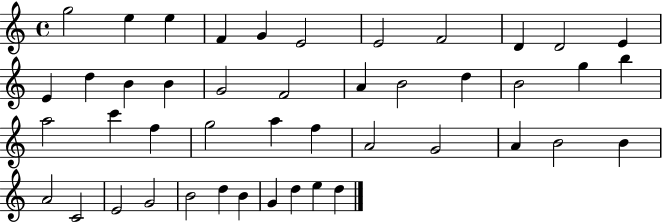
{
  \clef treble
  \time 4/4
  \defaultTimeSignature
  \key c \major
  g''2 e''4 e''4 | f'4 g'4 e'2 | e'2 f'2 | d'4 d'2 e'4 | \break e'4 d''4 b'4 b'4 | g'2 f'2 | a'4 b'2 d''4 | b'2 g''4 b''4 | \break a''2 c'''4 f''4 | g''2 a''4 f''4 | a'2 g'2 | a'4 b'2 b'4 | \break a'2 c'2 | e'2 g'2 | b'2 d''4 b'4 | g'4 d''4 e''4 d''4 | \break \bar "|."
}